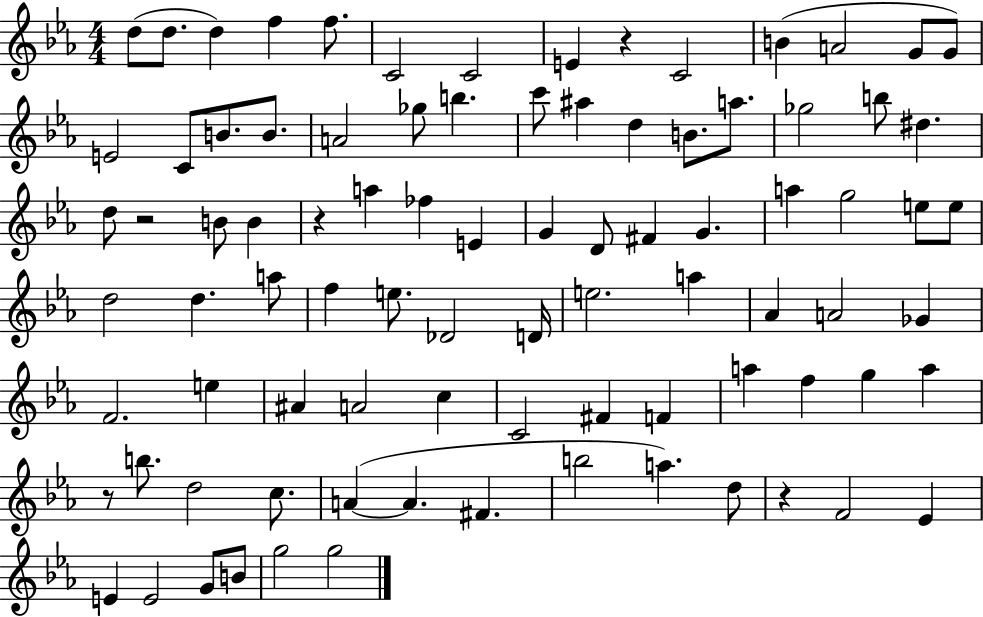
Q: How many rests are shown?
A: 5